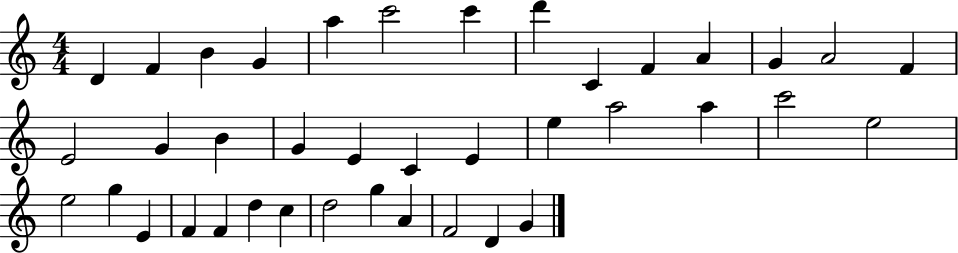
D4/q F4/q B4/q G4/q A5/q C6/h C6/q D6/q C4/q F4/q A4/q G4/q A4/h F4/q E4/h G4/q B4/q G4/q E4/q C4/q E4/q E5/q A5/h A5/q C6/h E5/h E5/h G5/q E4/q F4/q F4/q D5/q C5/q D5/h G5/q A4/q F4/h D4/q G4/q